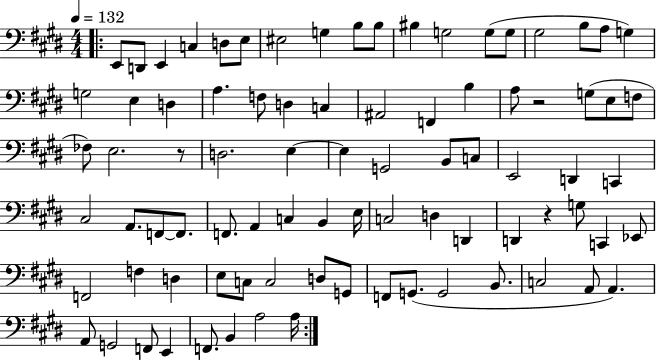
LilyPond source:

{
  \clef bass
  \numericTimeSignature
  \time 4/4
  \key e \major
  \tempo 4 = 132
  \repeat volta 2 { \bar ".|:" e,8 d,8 e,4 c4 d8 e8 | eis2 g4 b8 b8 | bis4 g2 g8( g8 | gis2 b8 a8 g4) | \break g2 e4 d4 | a4. f8 d4 c4 | ais,2 f,4 b4 | a8 r2 g8( e8 f8 | \break fes8) e2. r8 | d2. e4~ | e4 g,2 b,8 c8 | e,2 d,4 c,4 | \break cis2 a,8. f,8~ f,8. | f,8. a,4 c4 b,4 e16 | c2 d4 d,4 | d,4 r4 g8 c,4 ees,8 | \break f,2 f4 d4 | e8 c8 c2 d8 g,8 | f,8 g,8.( g,2 b,8. | c2 a,8 a,4.) | \break a,8 g,2 f,8 e,4 | f,8. b,4 a2 a16 | }
}